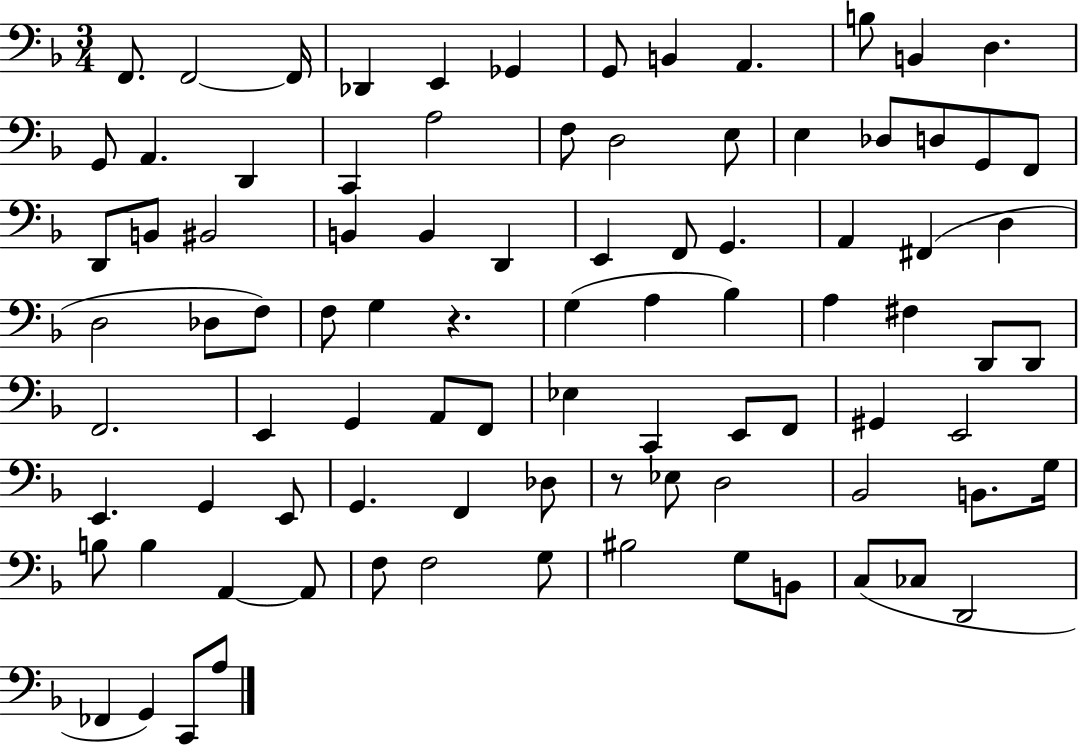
F2/e. F2/h F2/s Db2/q E2/q Gb2/q G2/e B2/q A2/q. B3/e B2/q D3/q. G2/e A2/q. D2/q C2/q A3/h F3/e D3/h E3/e E3/q Db3/e D3/e G2/e F2/e D2/e B2/e B#2/h B2/q B2/q D2/q E2/q F2/e G2/q. A2/q F#2/q D3/q D3/h Db3/e F3/e F3/e G3/q R/q. G3/q A3/q Bb3/q A3/q F#3/q D2/e D2/e F2/h. E2/q G2/q A2/e F2/e Eb3/q C2/q E2/e F2/e G#2/q E2/h E2/q. G2/q E2/e G2/q. F2/q Db3/e R/e Eb3/e D3/h Bb2/h B2/e. G3/s B3/e B3/q A2/q A2/e F3/e F3/h G3/e B#3/h G3/e B2/e C3/e Cb3/e D2/h Fb2/q G2/q C2/e A3/e